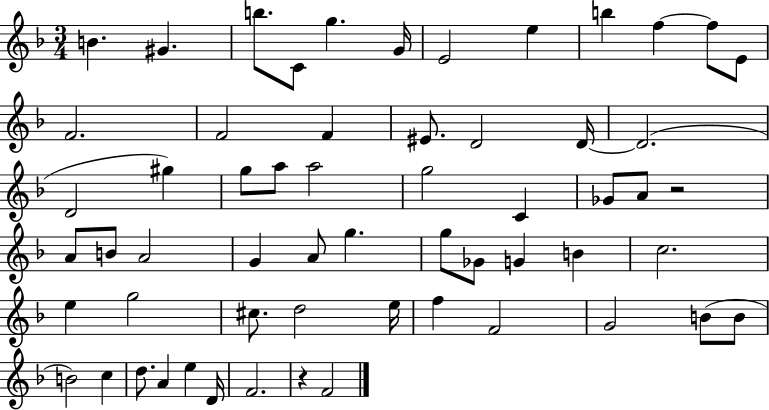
{
  \clef treble
  \numericTimeSignature
  \time 3/4
  \key f \major
  b'4. gis'4. | b''8. c'8 g''4. g'16 | e'2 e''4 | b''4 f''4~ f''8 e'8 | \break f'2. | f'2 f'4 | eis'8. d'2 d'16~ | d'2.( | \break d'2 gis''4) | g''8 a''8 a''2 | g''2 c'4 | ges'8 a'8 r2 | \break a'8 b'8 a'2 | g'4 a'8 g''4. | g''8 ges'8 g'4 b'4 | c''2. | \break e''4 g''2 | cis''8. d''2 e''16 | f''4 f'2 | g'2 b'8( b'8 | \break b'2) c''4 | d''8. a'4 e''4 d'16 | f'2. | r4 f'2 | \break \bar "|."
}